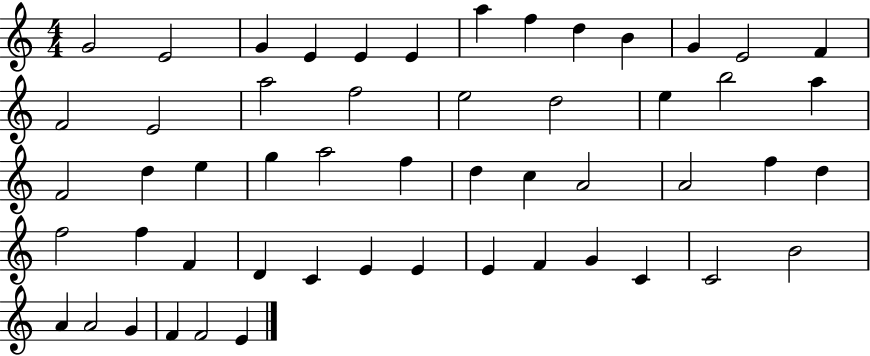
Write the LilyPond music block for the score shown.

{
  \clef treble
  \numericTimeSignature
  \time 4/4
  \key c \major
  g'2 e'2 | g'4 e'4 e'4 e'4 | a''4 f''4 d''4 b'4 | g'4 e'2 f'4 | \break f'2 e'2 | a''2 f''2 | e''2 d''2 | e''4 b''2 a''4 | \break f'2 d''4 e''4 | g''4 a''2 f''4 | d''4 c''4 a'2 | a'2 f''4 d''4 | \break f''2 f''4 f'4 | d'4 c'4 e'4 e'4 | e'4 f'4 g'4 c'4 | c'2 b'2 | \break a'4 a'2 g'4 | f'4 f'2 e'4 | \bar "|."
}